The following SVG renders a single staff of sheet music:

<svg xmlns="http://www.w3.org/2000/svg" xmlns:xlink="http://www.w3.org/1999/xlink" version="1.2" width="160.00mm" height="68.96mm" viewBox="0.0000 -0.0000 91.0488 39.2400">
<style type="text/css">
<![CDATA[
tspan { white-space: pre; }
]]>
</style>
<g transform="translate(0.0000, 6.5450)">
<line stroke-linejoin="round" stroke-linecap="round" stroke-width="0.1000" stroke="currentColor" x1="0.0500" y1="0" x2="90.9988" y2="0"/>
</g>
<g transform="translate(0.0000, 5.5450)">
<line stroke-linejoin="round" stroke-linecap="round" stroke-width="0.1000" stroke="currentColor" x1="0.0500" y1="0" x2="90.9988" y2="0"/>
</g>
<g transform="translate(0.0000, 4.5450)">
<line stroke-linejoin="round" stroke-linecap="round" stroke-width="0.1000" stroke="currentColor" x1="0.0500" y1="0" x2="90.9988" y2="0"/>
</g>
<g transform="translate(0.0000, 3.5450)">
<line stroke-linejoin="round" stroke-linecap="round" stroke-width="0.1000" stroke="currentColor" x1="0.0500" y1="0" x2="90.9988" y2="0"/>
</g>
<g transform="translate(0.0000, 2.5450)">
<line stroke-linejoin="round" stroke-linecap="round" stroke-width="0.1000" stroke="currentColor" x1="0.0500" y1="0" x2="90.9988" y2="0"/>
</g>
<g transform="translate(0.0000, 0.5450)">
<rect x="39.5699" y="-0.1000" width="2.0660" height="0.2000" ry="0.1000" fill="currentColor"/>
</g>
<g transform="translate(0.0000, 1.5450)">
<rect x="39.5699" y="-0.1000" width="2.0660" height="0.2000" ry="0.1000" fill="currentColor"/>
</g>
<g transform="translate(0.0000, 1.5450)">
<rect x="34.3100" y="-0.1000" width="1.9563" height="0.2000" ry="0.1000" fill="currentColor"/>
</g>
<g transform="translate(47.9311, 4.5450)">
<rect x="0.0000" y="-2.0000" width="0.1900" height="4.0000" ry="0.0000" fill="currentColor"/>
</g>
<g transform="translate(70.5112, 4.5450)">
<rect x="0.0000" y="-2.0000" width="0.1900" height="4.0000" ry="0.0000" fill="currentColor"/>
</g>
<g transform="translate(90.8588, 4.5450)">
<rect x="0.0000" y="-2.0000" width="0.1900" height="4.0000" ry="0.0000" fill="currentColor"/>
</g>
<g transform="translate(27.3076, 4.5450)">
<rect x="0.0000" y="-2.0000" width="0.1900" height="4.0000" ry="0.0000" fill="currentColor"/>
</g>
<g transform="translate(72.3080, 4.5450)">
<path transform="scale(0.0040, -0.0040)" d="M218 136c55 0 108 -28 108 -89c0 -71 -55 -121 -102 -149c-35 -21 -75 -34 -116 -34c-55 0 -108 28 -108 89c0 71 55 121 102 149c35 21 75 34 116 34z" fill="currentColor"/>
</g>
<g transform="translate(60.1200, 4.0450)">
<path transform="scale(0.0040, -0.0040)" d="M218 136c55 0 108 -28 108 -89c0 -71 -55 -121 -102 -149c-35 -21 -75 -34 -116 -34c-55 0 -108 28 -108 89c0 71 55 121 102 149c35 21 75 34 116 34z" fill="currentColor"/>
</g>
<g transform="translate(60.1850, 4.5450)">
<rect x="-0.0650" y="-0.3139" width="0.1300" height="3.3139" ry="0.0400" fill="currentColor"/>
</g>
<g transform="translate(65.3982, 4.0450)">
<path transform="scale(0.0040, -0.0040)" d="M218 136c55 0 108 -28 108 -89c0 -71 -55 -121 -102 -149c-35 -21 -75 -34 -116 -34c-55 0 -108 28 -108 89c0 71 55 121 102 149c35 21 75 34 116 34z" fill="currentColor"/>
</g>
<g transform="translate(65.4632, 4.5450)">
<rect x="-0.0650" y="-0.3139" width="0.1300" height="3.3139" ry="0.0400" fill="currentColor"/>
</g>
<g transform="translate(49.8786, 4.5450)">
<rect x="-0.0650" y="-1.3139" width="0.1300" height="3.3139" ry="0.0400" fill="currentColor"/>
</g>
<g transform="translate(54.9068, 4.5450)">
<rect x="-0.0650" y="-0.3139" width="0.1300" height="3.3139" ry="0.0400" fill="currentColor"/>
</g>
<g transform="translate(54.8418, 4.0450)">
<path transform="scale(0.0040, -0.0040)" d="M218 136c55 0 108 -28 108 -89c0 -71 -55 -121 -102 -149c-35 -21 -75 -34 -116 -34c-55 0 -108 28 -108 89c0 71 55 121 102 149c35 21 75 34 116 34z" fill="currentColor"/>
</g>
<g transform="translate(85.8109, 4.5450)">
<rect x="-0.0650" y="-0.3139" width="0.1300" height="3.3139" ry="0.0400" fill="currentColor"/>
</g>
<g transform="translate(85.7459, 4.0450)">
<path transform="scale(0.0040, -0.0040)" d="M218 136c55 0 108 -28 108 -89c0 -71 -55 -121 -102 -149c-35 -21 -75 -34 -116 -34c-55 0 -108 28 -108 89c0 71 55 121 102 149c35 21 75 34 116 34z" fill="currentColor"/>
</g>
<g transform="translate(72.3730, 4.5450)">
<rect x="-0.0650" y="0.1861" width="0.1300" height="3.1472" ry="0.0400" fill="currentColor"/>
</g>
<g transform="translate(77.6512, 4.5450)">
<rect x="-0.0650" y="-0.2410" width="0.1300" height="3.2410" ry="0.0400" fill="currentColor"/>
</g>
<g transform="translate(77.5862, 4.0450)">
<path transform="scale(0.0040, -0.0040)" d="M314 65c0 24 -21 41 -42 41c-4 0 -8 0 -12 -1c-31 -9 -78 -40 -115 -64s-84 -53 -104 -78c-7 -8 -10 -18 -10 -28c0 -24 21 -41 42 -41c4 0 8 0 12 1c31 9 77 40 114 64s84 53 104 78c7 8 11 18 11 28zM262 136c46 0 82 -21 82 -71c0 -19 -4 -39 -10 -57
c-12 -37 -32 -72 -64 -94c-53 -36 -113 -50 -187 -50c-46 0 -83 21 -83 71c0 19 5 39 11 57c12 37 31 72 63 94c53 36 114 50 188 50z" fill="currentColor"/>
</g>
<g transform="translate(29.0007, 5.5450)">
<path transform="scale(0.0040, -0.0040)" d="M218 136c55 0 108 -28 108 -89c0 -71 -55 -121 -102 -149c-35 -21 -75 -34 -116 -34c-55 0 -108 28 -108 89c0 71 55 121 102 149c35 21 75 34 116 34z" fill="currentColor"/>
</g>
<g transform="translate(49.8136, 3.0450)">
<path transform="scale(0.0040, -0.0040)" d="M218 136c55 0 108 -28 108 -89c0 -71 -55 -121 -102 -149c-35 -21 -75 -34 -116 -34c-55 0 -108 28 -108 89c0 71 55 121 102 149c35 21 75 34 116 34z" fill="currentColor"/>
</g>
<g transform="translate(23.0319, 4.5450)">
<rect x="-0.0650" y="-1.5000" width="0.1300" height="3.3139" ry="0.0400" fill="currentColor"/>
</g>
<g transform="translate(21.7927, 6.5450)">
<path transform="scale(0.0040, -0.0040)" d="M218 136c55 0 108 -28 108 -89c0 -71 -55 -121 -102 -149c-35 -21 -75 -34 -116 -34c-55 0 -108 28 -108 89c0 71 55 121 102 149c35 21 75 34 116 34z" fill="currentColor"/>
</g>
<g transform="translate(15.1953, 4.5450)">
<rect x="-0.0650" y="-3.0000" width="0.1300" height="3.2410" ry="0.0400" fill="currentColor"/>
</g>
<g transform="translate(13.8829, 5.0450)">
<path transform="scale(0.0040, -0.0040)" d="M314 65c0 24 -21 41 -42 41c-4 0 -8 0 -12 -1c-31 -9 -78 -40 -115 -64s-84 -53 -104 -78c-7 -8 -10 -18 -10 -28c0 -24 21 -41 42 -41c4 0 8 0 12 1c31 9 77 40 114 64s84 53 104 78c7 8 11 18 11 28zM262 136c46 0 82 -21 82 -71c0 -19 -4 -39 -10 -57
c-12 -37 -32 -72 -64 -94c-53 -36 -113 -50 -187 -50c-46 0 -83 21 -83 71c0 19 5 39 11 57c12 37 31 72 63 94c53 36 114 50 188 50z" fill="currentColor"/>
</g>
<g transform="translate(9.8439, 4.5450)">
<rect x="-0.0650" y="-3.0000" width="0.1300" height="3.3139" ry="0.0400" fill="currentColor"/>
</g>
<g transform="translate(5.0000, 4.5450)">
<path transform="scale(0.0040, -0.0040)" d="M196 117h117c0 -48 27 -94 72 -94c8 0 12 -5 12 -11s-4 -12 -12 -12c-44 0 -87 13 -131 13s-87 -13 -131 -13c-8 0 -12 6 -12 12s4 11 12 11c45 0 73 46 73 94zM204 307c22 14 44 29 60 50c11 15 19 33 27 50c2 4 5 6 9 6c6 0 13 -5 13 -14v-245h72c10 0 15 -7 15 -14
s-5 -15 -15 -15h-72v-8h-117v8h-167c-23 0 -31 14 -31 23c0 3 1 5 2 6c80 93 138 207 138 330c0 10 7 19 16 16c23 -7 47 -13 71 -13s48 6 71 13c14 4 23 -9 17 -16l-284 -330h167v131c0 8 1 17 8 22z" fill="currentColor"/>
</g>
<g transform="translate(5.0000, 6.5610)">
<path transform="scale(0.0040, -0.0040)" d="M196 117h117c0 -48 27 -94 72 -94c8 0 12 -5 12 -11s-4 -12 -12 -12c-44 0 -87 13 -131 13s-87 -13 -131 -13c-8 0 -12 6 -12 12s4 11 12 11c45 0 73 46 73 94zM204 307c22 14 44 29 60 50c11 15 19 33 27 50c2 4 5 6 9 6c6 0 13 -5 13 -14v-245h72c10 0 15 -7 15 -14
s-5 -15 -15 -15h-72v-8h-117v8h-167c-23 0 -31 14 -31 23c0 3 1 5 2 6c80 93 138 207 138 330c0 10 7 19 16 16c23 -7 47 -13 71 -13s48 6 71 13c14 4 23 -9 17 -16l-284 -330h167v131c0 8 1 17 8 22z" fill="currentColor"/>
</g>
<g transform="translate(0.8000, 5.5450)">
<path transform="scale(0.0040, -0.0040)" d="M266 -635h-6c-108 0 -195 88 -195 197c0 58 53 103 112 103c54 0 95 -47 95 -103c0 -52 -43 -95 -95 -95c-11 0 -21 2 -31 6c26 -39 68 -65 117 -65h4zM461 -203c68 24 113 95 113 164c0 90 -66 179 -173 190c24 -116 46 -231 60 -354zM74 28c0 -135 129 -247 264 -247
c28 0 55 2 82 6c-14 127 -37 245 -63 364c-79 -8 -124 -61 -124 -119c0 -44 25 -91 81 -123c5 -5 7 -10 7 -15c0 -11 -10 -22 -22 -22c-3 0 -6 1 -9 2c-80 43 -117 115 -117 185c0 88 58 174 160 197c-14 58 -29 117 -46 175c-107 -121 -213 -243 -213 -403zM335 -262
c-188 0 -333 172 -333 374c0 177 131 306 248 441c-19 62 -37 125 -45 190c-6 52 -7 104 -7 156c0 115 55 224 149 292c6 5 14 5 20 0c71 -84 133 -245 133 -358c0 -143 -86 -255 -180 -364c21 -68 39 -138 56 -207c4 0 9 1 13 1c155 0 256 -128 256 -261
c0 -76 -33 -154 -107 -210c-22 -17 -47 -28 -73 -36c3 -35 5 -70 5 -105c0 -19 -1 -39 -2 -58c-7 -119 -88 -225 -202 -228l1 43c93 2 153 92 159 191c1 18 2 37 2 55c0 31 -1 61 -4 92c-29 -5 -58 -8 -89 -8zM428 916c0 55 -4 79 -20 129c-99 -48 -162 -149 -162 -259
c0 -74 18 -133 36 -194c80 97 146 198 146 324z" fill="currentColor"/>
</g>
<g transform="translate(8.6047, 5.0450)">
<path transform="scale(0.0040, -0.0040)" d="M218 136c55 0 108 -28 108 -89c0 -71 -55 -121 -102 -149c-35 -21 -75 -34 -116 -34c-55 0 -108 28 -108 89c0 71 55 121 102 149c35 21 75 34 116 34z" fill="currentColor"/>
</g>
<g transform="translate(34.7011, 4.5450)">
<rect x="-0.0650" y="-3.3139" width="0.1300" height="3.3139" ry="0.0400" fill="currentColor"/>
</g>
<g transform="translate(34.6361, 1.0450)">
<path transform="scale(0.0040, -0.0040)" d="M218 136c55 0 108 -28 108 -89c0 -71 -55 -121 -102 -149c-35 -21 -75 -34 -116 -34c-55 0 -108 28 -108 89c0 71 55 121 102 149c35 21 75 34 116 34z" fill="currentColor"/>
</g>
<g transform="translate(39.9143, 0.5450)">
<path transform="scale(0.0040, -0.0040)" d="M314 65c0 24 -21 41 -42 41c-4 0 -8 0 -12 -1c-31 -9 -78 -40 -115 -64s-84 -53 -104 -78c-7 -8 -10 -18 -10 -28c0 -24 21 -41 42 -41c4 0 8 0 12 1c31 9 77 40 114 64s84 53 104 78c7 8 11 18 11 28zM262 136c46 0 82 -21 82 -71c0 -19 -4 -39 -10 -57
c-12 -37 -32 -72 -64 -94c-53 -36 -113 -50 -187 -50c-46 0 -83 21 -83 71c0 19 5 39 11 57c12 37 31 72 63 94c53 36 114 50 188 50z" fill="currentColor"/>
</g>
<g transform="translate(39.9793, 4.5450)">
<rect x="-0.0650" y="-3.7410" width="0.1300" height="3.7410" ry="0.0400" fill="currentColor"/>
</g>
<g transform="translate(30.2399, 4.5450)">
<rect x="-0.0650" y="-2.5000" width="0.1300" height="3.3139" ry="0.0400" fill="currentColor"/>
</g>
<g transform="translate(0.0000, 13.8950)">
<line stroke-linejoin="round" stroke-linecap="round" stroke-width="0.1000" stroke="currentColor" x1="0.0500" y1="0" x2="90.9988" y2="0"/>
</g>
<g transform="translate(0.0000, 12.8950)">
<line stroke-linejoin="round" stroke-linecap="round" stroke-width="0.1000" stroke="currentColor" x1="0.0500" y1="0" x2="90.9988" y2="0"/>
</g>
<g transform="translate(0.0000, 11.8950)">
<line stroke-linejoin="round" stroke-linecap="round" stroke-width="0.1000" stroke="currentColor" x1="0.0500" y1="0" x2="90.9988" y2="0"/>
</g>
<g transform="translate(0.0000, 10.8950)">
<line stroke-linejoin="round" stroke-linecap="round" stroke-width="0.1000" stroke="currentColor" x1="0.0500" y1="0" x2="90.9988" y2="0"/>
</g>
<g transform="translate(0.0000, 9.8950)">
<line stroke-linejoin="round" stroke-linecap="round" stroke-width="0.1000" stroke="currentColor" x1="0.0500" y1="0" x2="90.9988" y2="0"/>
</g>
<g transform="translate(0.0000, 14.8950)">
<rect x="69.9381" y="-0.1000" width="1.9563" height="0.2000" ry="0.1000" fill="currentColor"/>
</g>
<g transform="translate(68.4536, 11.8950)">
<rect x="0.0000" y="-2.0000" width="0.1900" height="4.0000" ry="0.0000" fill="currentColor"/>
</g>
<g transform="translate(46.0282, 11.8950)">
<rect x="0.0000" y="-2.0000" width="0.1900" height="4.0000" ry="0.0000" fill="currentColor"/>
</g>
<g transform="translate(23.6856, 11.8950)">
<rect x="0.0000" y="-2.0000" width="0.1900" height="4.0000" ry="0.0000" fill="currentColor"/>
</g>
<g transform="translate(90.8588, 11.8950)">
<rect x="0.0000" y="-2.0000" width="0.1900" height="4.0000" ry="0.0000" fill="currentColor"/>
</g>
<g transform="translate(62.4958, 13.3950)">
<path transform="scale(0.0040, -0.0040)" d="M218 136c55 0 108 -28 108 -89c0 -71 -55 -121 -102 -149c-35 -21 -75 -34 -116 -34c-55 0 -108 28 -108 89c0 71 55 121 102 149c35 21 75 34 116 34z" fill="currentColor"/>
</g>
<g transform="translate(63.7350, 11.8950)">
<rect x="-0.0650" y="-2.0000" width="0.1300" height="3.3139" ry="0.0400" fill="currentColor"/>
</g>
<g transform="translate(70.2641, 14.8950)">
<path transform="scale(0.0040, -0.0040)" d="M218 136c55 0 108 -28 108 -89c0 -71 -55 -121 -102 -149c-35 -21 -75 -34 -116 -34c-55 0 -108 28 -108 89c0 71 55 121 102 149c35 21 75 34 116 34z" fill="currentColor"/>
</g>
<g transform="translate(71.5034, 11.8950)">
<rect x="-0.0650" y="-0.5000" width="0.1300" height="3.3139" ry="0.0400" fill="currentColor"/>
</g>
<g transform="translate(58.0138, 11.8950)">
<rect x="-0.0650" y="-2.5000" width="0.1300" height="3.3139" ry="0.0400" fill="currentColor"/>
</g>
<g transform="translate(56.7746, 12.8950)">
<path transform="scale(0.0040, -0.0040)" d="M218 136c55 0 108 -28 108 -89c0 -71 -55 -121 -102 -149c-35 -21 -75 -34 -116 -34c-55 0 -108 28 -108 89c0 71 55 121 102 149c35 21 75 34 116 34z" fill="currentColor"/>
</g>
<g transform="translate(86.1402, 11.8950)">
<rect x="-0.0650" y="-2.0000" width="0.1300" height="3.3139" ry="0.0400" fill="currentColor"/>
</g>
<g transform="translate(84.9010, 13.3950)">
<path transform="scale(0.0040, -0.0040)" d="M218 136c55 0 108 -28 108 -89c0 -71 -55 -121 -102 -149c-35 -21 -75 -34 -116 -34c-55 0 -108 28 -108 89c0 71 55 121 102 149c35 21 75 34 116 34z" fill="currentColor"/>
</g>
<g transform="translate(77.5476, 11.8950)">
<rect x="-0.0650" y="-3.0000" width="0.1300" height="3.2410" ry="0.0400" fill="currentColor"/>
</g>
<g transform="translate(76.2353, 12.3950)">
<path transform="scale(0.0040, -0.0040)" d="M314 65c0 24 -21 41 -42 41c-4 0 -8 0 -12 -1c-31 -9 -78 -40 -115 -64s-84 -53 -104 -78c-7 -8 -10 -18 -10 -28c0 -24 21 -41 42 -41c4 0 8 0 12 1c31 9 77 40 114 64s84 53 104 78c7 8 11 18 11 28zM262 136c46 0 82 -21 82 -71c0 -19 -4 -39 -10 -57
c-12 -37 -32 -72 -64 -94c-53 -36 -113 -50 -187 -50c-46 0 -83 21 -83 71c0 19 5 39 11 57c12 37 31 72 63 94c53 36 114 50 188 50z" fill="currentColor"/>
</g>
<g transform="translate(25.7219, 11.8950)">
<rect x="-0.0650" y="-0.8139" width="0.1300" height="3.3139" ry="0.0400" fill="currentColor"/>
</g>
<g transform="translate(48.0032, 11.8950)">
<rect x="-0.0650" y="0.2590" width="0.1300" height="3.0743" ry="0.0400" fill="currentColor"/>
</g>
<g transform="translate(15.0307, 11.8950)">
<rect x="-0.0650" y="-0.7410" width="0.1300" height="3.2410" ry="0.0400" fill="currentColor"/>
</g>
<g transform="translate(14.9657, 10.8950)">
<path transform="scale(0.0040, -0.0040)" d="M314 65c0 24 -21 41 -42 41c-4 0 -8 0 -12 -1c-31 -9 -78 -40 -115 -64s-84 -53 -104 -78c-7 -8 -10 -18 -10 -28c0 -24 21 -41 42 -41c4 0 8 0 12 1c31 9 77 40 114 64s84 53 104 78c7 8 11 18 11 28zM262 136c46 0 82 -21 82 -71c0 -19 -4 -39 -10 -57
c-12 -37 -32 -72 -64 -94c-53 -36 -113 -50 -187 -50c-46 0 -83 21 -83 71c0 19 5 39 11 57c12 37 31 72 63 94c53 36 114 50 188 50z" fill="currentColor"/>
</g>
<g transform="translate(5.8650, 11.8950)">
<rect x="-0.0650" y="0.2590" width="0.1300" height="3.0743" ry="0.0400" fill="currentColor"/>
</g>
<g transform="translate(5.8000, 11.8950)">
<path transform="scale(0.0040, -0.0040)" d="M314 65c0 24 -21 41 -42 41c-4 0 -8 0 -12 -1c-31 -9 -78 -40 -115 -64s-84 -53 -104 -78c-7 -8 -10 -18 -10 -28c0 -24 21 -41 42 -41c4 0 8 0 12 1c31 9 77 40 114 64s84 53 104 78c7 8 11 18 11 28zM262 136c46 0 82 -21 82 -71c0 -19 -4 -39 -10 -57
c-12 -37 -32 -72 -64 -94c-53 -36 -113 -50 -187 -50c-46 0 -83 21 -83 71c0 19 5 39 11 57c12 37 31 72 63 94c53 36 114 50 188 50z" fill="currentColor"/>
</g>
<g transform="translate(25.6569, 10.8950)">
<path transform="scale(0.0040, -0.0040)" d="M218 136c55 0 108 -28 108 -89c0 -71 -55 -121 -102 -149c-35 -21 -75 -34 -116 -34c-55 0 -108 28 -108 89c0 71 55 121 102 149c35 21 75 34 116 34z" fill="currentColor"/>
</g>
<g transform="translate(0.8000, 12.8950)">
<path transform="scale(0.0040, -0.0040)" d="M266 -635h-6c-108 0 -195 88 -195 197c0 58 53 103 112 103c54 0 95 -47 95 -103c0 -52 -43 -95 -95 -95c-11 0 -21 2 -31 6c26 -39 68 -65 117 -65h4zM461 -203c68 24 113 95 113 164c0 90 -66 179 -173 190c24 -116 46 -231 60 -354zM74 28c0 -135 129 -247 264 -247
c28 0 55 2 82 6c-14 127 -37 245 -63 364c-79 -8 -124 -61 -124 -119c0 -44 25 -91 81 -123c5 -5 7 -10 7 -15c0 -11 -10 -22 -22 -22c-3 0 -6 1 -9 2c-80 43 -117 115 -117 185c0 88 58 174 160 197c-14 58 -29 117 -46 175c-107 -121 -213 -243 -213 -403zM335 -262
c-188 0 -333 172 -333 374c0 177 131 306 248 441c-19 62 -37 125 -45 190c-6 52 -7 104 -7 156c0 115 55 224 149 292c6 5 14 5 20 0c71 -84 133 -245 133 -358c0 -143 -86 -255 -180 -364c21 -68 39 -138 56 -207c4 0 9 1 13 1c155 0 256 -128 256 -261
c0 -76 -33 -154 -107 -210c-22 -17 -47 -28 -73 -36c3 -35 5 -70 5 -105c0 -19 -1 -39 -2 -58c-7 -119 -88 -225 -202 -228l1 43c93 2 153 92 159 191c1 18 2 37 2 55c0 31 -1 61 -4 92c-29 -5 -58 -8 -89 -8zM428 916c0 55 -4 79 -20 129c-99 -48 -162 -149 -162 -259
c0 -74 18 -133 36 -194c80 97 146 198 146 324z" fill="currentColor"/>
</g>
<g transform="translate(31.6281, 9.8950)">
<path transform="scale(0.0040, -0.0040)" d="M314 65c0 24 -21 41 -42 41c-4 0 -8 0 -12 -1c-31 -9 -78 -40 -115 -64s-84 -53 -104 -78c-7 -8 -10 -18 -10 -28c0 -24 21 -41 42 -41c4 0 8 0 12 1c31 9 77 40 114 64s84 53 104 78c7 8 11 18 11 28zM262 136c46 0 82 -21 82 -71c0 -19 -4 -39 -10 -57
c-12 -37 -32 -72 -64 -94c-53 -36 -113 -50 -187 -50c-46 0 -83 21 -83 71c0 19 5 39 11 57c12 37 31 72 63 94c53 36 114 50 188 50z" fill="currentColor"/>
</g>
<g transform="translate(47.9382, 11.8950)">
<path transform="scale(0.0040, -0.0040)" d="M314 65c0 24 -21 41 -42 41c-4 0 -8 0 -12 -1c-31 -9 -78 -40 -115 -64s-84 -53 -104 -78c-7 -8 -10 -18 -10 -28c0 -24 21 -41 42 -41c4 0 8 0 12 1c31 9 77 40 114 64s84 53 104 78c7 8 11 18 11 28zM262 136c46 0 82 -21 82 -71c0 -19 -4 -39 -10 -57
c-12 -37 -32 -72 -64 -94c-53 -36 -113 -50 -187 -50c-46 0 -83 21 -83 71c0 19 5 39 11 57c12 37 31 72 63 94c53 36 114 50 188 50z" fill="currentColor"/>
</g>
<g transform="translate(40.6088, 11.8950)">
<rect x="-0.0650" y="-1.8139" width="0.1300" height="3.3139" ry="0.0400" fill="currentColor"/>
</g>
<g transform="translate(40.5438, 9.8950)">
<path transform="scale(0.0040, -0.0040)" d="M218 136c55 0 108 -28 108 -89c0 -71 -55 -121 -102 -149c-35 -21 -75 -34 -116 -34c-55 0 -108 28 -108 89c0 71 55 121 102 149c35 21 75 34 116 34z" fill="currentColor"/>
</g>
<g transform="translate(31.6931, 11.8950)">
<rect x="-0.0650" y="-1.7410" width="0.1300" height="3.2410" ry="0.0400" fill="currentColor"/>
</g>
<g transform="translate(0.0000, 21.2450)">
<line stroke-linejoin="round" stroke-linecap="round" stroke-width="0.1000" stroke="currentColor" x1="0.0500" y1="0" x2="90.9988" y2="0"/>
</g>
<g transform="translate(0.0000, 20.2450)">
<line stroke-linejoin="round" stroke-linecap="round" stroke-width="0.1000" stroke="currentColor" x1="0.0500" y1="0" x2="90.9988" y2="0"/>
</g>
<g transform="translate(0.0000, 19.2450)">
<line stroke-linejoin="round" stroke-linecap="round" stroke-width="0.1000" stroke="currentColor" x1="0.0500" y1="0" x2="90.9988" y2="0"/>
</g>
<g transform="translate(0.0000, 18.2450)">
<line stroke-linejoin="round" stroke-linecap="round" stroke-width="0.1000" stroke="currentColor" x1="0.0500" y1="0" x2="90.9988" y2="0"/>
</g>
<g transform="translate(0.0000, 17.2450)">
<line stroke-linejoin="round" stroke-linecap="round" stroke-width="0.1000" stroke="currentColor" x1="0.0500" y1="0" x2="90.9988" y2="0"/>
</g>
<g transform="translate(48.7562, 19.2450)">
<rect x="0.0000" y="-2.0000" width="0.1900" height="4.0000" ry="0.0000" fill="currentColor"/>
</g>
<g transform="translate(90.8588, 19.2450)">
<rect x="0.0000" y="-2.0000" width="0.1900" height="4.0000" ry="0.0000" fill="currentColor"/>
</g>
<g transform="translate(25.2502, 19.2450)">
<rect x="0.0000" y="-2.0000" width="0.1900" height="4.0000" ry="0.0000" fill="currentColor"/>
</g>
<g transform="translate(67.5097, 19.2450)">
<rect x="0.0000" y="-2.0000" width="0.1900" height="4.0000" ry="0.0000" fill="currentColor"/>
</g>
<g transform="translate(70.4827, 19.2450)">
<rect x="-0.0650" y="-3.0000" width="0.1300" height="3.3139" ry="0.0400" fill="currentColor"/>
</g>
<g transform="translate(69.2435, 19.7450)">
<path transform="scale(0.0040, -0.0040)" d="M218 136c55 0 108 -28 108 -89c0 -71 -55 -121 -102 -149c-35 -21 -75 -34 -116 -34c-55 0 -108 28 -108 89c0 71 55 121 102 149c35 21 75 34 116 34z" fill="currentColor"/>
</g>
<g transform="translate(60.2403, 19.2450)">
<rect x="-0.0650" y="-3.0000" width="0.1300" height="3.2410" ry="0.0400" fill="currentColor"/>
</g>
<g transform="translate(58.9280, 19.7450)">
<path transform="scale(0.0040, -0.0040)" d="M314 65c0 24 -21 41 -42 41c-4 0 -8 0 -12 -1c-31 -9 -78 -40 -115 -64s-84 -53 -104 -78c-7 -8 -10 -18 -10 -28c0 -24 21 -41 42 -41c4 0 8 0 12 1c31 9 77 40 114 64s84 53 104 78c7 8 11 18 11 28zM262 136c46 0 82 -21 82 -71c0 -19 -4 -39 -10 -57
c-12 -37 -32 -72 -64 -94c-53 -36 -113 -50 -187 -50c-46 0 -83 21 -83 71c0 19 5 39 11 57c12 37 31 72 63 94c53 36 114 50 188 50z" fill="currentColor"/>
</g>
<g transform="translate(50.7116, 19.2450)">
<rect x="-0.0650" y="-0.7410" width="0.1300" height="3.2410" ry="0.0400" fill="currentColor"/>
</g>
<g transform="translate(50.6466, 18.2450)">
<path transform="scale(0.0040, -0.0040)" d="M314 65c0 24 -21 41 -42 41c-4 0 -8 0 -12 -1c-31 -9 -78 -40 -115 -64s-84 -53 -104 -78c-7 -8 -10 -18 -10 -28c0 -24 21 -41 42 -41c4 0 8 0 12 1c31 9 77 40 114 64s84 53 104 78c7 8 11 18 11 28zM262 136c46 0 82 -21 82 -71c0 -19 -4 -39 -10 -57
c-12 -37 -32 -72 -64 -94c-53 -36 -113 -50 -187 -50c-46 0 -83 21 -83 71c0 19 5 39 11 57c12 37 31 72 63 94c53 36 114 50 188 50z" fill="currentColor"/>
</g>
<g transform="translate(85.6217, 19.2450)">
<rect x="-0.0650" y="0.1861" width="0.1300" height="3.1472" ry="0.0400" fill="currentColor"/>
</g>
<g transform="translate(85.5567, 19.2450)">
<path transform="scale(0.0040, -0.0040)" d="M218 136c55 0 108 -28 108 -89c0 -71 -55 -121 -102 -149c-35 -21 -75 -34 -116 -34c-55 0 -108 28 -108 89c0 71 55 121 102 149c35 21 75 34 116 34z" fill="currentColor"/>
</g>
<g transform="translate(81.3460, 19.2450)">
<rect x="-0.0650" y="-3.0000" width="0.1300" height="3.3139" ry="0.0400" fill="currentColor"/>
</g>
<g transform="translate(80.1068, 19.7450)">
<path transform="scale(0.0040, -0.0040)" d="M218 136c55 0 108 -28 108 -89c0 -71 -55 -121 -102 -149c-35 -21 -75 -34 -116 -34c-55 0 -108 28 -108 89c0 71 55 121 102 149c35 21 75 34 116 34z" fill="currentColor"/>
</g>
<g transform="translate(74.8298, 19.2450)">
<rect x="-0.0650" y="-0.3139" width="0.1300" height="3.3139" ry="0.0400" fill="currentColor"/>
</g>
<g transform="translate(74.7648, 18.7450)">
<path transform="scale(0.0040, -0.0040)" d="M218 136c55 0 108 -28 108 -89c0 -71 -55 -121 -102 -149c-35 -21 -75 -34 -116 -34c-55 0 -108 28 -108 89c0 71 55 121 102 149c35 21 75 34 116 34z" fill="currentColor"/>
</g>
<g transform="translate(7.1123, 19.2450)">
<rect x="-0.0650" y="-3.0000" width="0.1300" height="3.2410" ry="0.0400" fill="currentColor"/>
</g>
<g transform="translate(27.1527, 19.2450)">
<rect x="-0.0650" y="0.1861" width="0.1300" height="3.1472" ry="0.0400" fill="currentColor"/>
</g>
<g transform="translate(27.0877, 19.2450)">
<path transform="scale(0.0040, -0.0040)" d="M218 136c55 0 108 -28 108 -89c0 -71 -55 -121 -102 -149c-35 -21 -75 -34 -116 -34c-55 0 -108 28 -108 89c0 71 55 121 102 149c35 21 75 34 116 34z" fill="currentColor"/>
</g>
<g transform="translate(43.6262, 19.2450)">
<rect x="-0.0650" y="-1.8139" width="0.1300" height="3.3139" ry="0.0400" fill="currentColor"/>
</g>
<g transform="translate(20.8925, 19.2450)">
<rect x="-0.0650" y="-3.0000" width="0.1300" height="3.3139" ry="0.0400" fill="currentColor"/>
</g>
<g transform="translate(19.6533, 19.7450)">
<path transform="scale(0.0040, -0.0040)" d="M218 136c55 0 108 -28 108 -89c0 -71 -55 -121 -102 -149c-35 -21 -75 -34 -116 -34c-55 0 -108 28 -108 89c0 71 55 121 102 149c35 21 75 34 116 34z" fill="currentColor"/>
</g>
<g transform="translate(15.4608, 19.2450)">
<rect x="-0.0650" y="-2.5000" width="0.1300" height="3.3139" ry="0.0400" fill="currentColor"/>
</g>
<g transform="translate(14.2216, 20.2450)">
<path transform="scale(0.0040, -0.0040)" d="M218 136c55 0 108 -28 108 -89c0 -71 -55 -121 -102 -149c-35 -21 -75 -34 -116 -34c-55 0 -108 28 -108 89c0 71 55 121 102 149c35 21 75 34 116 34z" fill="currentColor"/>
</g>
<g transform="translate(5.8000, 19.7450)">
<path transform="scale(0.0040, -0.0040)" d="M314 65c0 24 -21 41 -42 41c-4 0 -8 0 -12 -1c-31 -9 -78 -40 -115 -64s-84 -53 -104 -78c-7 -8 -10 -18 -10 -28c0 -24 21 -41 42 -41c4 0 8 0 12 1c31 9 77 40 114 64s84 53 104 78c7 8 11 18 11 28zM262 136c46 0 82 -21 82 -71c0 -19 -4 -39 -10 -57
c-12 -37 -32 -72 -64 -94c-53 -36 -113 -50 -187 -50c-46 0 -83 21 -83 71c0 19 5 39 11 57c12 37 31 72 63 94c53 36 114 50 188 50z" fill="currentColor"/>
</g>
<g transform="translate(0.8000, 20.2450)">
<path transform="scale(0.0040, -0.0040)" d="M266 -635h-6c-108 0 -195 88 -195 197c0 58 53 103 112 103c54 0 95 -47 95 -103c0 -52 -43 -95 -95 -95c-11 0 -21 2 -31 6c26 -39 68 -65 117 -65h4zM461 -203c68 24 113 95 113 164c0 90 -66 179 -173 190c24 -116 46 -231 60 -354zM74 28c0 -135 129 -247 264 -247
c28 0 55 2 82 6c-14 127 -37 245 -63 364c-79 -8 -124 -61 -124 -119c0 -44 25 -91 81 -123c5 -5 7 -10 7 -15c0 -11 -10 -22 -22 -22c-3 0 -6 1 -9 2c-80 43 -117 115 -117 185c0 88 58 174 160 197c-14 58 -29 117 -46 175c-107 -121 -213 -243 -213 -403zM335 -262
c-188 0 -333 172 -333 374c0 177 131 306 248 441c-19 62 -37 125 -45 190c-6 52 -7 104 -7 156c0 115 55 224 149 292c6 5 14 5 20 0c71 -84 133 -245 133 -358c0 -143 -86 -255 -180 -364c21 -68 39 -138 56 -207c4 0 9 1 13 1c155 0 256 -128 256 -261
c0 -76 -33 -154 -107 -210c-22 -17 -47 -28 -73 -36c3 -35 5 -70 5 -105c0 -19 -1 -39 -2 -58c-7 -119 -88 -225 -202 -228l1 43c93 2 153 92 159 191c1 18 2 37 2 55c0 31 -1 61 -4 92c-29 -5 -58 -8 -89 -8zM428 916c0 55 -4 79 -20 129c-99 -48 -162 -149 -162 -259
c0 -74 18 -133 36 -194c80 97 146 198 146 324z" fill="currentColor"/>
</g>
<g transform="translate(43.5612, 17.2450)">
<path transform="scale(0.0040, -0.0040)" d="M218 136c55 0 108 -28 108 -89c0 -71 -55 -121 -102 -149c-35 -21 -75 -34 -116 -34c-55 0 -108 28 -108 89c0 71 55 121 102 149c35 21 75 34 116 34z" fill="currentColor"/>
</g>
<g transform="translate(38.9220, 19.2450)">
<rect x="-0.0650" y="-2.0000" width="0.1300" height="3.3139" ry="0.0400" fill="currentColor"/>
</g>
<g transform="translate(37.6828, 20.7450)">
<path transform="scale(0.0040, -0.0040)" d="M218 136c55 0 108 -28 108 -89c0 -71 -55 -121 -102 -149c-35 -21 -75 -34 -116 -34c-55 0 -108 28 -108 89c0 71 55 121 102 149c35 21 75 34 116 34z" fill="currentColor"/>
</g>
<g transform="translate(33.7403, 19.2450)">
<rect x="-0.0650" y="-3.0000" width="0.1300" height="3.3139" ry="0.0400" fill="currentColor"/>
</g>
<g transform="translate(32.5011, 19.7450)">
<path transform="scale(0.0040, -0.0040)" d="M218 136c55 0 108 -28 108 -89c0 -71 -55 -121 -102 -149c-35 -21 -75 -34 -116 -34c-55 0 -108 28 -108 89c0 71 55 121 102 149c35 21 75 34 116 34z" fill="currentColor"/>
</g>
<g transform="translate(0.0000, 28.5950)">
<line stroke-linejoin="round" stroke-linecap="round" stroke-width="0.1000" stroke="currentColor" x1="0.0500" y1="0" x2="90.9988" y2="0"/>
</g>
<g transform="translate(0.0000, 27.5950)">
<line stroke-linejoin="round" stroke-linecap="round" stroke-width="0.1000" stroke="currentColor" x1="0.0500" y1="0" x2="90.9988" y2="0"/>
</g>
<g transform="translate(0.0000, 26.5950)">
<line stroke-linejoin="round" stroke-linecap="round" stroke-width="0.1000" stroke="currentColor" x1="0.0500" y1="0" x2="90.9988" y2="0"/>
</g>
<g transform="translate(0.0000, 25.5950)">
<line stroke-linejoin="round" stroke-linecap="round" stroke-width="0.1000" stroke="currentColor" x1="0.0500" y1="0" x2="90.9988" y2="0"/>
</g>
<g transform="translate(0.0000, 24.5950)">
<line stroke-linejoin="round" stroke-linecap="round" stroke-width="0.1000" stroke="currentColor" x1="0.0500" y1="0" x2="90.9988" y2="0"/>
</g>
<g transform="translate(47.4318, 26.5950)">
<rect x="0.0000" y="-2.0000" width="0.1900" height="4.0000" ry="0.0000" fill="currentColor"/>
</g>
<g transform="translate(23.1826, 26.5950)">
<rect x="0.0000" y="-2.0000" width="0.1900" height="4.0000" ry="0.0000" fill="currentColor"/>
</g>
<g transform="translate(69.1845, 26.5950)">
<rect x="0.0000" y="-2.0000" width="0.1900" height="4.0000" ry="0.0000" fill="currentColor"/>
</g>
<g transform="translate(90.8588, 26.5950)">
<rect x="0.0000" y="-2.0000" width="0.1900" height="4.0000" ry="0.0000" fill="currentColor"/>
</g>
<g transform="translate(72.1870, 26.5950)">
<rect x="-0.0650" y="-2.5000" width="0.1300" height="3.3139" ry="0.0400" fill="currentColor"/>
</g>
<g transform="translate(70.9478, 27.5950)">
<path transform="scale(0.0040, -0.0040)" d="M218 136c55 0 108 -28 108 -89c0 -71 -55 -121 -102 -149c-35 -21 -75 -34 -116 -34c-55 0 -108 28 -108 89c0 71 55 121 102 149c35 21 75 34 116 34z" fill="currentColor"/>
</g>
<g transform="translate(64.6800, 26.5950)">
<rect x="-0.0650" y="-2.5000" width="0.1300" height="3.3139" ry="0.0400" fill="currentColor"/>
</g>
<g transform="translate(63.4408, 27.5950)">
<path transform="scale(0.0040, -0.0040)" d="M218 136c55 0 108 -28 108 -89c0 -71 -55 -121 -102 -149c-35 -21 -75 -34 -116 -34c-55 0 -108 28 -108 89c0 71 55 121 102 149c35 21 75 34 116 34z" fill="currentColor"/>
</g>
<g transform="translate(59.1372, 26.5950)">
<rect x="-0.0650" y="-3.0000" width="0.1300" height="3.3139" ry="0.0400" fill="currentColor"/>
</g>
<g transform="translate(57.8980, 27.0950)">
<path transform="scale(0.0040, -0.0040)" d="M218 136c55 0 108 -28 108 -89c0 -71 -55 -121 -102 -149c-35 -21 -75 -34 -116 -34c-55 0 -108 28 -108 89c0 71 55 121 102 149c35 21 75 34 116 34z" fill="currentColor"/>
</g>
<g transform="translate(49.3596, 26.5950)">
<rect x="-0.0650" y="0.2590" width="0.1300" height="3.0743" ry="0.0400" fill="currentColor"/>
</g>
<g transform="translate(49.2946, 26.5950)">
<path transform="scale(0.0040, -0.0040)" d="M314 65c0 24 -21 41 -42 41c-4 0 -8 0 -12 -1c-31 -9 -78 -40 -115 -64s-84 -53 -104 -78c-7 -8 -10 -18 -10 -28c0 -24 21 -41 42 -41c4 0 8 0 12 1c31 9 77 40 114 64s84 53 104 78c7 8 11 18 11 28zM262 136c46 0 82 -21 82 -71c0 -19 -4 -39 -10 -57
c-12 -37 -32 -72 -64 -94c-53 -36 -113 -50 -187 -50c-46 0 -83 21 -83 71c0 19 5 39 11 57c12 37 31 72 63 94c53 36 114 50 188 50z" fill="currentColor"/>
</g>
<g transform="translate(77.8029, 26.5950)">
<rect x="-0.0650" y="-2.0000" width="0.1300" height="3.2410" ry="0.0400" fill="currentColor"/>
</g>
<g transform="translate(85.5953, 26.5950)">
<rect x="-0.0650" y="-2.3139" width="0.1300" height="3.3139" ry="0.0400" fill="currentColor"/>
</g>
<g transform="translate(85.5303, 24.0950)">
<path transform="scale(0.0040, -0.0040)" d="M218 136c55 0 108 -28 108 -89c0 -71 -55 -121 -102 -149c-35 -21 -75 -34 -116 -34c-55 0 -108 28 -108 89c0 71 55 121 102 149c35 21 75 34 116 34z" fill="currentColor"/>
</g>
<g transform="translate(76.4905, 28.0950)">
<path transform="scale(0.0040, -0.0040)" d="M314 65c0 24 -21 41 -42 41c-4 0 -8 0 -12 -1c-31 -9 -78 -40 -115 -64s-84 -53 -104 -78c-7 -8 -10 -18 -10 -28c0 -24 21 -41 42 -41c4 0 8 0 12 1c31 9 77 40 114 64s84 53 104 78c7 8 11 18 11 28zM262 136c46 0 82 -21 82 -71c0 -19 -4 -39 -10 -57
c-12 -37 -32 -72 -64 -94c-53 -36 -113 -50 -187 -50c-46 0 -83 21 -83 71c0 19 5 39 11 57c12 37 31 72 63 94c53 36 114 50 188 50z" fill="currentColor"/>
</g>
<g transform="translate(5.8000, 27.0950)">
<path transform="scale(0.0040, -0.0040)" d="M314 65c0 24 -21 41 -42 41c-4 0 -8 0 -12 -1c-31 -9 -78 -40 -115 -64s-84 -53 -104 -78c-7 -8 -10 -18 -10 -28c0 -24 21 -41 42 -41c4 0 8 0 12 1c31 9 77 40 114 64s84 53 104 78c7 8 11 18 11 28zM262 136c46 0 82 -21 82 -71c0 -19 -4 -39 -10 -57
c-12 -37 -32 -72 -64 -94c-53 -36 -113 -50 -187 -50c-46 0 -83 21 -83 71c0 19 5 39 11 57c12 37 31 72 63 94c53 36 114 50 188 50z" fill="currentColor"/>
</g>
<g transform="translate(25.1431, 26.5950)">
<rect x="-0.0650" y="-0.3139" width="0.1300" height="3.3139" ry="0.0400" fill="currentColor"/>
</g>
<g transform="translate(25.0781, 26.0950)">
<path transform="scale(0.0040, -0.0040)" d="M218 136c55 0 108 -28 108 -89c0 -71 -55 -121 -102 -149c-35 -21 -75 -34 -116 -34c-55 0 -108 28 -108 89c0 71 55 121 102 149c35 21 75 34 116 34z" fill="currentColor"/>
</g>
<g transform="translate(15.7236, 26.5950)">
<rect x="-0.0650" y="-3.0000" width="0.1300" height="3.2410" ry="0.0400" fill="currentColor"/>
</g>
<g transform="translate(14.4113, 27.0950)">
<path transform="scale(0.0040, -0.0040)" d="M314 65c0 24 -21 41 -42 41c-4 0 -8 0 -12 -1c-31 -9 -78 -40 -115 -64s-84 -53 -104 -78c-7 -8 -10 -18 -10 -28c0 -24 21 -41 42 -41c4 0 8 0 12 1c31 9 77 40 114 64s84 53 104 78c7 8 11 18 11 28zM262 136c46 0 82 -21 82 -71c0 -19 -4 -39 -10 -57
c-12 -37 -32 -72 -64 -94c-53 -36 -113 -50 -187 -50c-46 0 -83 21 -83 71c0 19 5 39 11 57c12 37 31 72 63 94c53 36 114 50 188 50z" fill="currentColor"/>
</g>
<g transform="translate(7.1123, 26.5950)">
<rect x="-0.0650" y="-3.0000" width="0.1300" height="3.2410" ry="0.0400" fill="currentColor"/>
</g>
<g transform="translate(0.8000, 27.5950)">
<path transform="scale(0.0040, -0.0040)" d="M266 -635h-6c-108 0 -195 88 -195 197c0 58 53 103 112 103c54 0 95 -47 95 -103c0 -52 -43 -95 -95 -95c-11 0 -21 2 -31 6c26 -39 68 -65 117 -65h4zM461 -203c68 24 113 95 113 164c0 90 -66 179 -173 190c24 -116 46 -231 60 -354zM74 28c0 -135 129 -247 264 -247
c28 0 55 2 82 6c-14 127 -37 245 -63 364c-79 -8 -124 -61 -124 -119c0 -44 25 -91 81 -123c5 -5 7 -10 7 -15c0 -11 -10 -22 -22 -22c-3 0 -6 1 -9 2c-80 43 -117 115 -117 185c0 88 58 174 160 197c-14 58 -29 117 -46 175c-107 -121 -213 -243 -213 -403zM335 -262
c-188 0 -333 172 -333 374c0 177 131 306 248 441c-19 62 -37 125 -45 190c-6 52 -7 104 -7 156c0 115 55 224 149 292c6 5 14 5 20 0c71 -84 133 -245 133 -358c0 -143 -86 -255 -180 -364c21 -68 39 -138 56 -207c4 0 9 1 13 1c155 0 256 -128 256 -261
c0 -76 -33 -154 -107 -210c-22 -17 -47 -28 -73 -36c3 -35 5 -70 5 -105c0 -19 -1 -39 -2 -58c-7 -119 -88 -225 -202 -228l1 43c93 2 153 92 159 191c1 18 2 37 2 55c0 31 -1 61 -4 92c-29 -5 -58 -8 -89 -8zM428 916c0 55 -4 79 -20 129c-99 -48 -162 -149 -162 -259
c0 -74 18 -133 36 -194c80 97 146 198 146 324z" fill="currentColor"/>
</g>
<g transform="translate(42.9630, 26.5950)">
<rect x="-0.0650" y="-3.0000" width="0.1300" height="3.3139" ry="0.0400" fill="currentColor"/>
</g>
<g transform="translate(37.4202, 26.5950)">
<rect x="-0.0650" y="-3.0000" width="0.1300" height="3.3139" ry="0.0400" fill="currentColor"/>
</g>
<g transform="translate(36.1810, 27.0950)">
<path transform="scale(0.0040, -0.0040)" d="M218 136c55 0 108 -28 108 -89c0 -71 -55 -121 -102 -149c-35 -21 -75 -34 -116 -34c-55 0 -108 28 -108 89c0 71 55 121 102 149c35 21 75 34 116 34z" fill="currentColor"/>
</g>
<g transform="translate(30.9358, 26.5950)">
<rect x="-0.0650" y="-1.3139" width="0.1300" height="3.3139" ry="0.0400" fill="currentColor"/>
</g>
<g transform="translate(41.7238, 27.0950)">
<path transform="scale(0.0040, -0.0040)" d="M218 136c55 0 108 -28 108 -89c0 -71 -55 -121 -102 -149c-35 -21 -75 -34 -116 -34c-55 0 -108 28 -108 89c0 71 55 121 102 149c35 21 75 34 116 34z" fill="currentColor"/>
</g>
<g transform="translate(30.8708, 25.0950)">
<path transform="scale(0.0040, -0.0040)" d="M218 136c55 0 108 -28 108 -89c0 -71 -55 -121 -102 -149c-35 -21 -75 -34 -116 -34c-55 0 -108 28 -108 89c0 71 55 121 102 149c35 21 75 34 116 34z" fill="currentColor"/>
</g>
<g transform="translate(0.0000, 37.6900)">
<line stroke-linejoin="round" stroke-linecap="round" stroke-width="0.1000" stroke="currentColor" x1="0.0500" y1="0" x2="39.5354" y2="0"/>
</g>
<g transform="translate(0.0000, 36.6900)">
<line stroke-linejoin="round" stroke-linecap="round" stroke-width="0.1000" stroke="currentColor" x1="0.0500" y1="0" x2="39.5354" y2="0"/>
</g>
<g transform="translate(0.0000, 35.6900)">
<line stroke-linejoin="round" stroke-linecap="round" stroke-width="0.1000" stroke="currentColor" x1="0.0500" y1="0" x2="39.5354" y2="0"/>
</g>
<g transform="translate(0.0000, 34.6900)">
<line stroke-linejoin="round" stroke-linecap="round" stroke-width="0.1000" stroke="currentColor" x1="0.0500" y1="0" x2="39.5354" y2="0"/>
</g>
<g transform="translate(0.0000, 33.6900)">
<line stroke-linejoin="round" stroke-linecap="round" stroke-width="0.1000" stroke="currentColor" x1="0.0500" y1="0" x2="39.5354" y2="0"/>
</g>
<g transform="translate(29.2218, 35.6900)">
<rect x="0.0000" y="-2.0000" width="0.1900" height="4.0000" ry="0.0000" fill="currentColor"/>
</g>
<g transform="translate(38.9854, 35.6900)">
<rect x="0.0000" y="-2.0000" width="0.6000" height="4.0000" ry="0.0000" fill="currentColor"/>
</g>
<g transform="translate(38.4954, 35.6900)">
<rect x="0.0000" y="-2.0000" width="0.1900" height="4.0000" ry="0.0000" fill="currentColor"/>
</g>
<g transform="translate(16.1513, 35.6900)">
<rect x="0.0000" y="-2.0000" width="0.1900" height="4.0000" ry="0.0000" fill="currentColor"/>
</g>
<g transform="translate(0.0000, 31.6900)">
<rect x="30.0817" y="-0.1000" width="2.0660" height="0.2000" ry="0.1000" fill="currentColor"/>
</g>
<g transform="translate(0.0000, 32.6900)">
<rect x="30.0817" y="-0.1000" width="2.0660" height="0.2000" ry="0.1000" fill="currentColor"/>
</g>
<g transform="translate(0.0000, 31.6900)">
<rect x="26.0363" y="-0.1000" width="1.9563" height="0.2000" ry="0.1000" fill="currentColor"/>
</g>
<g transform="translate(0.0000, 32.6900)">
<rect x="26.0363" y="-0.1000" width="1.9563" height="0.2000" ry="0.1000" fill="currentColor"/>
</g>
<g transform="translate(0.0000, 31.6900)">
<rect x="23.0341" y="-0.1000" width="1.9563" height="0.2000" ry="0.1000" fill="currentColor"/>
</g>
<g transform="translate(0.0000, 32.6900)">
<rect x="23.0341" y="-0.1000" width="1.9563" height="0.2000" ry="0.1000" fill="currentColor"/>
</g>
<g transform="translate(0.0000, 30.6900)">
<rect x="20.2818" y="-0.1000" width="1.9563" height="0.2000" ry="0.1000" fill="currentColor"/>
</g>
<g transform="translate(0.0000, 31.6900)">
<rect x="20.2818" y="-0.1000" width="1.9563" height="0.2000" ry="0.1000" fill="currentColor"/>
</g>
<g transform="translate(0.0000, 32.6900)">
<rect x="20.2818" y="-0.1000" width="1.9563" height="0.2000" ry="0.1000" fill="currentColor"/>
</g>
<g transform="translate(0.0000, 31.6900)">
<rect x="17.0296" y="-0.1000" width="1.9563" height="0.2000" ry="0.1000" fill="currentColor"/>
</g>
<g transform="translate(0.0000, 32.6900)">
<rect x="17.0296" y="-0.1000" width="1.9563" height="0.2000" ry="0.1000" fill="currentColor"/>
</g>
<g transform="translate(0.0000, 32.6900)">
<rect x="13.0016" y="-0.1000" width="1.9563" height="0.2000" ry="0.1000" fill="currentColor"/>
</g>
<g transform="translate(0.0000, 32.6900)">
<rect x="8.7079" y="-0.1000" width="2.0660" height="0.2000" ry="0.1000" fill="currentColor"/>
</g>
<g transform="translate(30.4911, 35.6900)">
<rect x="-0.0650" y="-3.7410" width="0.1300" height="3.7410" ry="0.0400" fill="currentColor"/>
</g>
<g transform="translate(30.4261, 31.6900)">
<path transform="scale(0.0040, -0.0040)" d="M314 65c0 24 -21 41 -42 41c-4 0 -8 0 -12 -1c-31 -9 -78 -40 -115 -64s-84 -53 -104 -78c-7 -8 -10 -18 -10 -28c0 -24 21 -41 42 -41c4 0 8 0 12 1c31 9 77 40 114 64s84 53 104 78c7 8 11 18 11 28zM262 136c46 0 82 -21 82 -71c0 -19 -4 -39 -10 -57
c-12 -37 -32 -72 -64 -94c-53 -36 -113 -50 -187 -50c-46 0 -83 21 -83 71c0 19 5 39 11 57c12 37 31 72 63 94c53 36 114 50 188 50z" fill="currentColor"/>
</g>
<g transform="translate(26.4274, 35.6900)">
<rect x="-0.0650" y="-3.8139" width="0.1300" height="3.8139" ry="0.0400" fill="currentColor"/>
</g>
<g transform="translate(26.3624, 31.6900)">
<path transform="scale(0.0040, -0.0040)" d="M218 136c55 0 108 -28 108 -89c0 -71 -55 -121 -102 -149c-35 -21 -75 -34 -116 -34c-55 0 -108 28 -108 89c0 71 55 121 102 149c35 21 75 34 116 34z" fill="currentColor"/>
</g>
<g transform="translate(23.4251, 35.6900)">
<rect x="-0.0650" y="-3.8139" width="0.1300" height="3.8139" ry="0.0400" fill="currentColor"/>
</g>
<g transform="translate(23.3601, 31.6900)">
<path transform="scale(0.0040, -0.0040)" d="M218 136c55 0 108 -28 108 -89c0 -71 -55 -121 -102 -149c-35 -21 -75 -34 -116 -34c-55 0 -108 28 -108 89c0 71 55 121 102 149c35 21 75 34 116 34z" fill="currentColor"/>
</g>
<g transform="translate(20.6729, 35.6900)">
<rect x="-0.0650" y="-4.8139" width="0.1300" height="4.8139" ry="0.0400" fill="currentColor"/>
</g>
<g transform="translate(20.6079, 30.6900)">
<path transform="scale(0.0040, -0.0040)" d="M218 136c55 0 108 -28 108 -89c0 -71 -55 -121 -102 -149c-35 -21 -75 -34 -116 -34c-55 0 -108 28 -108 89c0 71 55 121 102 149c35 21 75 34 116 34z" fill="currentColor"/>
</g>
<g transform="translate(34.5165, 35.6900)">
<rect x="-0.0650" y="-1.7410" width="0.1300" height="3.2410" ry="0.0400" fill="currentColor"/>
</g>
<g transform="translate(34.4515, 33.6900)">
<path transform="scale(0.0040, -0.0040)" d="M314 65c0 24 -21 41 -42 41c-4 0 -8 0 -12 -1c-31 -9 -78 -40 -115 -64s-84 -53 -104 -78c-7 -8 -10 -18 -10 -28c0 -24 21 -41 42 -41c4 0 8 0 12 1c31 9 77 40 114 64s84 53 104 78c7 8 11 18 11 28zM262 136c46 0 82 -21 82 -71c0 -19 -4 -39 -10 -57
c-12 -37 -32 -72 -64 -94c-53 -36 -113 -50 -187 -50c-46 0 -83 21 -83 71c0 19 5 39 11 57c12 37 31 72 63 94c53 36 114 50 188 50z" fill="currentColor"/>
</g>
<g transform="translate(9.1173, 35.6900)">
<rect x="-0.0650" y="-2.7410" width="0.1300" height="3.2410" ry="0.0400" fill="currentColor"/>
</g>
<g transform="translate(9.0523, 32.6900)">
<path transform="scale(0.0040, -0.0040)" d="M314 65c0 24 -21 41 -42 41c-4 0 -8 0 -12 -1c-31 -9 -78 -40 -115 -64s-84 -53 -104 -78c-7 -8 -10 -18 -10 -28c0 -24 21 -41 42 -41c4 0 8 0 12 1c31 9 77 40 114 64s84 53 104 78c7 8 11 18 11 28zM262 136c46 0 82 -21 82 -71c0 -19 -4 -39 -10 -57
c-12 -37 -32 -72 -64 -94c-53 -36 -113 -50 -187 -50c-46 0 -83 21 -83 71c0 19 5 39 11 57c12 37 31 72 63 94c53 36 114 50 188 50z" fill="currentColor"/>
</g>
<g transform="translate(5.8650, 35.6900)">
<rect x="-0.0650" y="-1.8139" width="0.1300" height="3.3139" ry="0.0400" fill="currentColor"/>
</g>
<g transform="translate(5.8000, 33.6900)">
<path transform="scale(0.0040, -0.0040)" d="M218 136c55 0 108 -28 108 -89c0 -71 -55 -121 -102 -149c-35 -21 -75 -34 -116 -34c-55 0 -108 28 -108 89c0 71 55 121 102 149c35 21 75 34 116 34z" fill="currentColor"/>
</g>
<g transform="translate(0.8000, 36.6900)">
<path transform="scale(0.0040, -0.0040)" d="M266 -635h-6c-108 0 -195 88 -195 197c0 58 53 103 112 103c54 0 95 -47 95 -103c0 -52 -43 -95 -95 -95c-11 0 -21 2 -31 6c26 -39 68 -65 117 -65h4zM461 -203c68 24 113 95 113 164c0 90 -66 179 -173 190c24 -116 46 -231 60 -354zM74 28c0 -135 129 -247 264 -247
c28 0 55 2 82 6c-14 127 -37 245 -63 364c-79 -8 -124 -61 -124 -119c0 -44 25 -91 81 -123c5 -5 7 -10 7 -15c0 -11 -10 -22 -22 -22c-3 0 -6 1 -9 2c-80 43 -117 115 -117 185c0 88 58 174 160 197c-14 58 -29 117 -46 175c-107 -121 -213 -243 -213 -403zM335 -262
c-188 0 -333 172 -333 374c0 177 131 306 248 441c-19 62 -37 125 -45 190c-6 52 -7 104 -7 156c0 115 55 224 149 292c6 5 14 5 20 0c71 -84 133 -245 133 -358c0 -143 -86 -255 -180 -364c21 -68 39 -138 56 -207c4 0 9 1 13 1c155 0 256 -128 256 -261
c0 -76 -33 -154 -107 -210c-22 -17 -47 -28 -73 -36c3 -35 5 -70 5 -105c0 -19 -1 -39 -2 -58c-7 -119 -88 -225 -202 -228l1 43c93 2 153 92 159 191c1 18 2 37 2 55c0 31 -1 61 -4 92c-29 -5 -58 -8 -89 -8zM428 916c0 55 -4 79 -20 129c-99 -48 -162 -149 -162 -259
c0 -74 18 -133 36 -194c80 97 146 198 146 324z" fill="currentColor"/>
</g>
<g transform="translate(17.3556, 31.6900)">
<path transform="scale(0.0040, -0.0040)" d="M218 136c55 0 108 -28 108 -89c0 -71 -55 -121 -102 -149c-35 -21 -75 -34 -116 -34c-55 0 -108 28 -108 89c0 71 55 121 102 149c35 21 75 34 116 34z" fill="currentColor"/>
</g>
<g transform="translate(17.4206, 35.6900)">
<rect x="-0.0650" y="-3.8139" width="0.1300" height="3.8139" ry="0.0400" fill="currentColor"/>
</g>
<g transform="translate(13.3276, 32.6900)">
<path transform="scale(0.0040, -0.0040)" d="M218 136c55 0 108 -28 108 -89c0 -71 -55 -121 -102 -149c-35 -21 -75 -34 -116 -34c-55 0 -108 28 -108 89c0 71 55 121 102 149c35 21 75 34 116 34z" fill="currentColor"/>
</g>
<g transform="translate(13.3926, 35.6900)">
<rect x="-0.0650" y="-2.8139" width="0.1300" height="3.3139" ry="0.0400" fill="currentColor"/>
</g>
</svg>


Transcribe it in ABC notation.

X:1
T:
M:4/4
L:1/8
K:C
A2 A4 E2 | G2 b2 c'4 | e2 c2 c2 c2 | B2 c4 c2 |
B4 d4 | d2 f4 f2 | B4 G2 F2 | C2 A4 F2 |
A4 G2 A2 | B2 A2 F2 f2 | d4 A4 | A2 c2 A2 B2 |
A4 A4 | c2 e2 A2 A2 | B4 A2 G2 | G2 F4 g2 |
f2 a4 a2 | c'2 e'2 c'2 c'2 | c'4 f4 |]